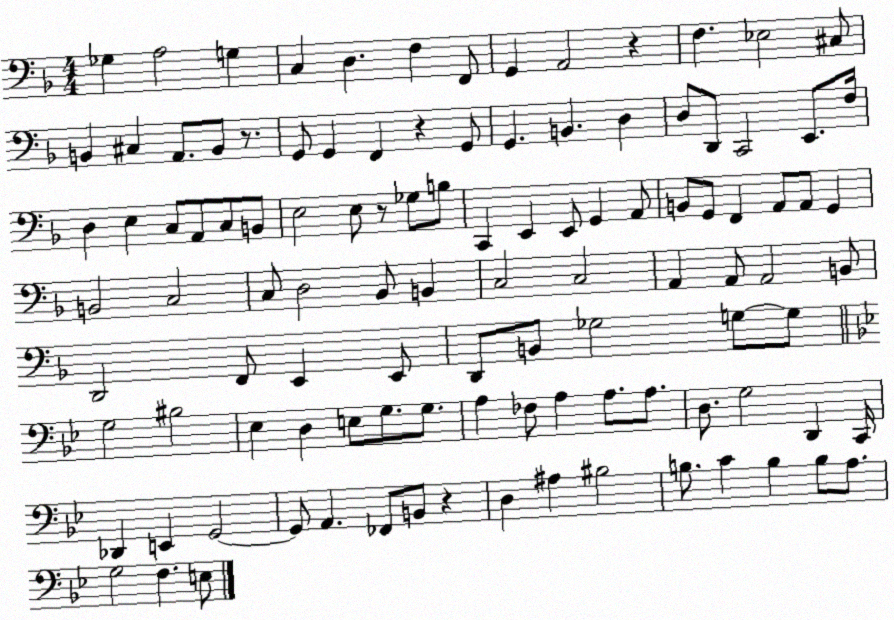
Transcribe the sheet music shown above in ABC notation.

X:1
T:
M:4/4
L:1/8
K:F clef=bass
_G,2 A,4 =G,2 | C,2 D,3 F,2 F,, | G,,2 A,,4 z2 | F,3 _E,4 ^C, |
=B,,2 ^C,2 A,,3/2 =B,, z3/2 | G,, G,,2 F,,2 z2 G,, | G,,3 =B,,3 D,2 | D, D,, C,,4 E,,3/2 F,/2 |
D,2 E,2 C, A,, C, =B,, | E,4 E, z _G, =B, | C,,2 E,,2 E,, G,,2 A,, | =B,, G,, F,,2 A,, A,, G,,2 |
=B,,4 C,4 | C, D,4 B,, =B,,2 | C,4 C,4 | A,,2 A,, A,,4 =B,, |
D,,4 F,, E,,2 E,, | D,, =B,, _G,4 =G,- =G, ||
K:Bb clef=bass
G,4 ^B,4 | E,2 D,2 =E, G,3/2 G,3/2 | A,2 _F, A,2 A,3/2 A,3/2 | D,3/2 G,4 D,,2 C,,/2 |
_D,,2 =E,,2 G,,4- | G,, A,,3 _F,, =B,, z2 | D,2 ^A,2 ^B,4 | =B,3/2 C2 =B,2 =B, A,3/2 |
G,4 F,3 =E, |]